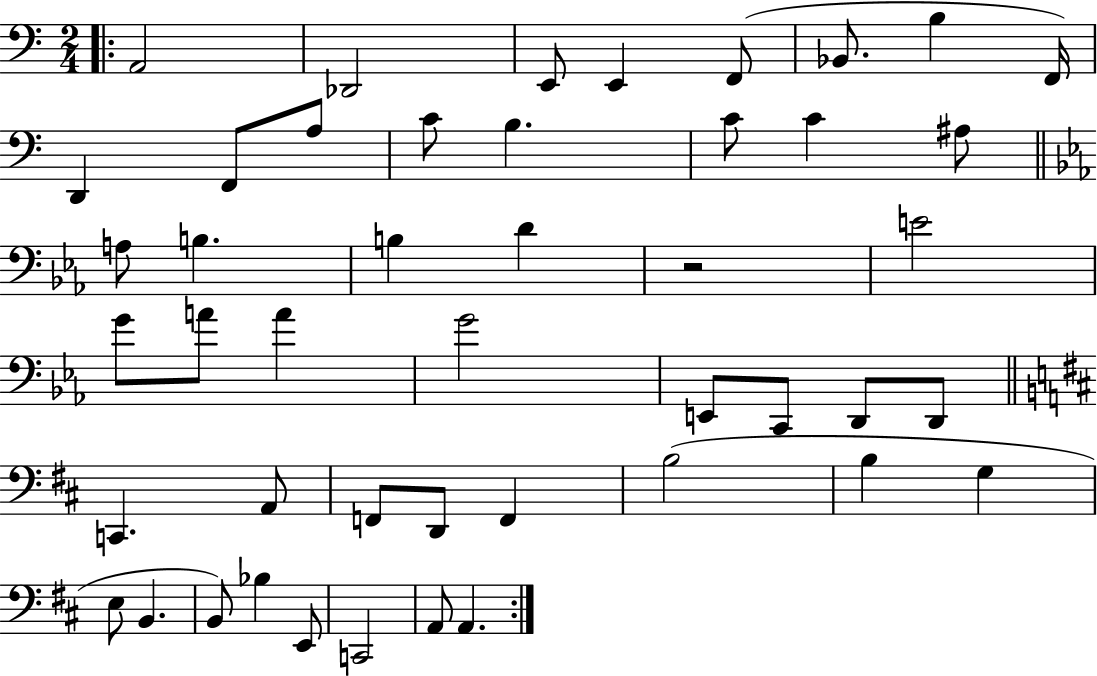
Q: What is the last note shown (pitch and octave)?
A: A2